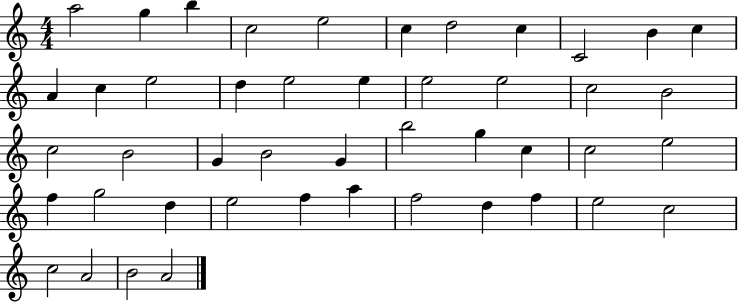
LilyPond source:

{
  \clef treble
  \numericTimeSignature
  \time 4/4
  \key c \major
  a''2 g''4 b''4 | c''2 e''2 | c''4 d''2 c''4 | c'2 b'4 c''4 | \break a'4 c''4 e''2 | d''4 e''2 e''4 | e''2 e''2 | c''2 b'2 | \break c''2 b'2 | g'4 b'2 g'4 | b''2 g''4 c''4 | c''2 e''2 | \break f''4 g''2 d''4 | e''2 f''4 a''4 | f''2 d''4 f''4 | e''2 c''2 | \break c''2 a'2 | b'2 a'2 | \bar "|."
}